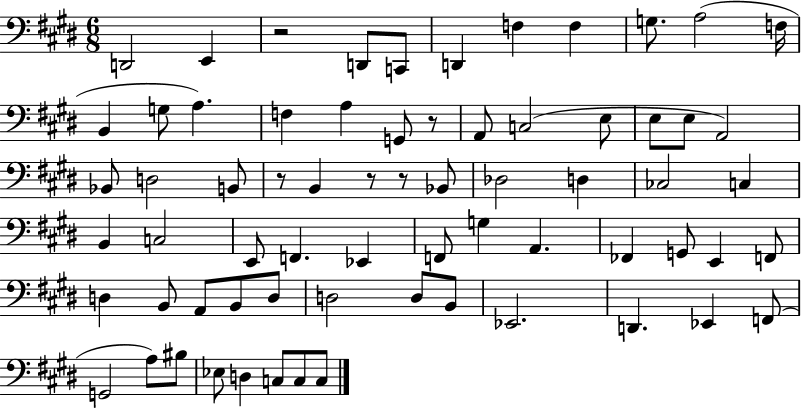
D2/h E2/q R/h D2/e C2/e D2/q F3/q F3/q G3/e. A3/h F3/s B2/q G3/e A3/q. F3/q A3/q G2/e R/e A2/e C3/h E3/e E3/e E3/e A2/h Bb2/e D3/h B2/e R/e B2/q R/e R/e Bb2/e Db3/h D3/q Cb3/h C3/q B2/q C3/h E2/e F2/q. Eb2/q F2/e G3/q A2/q. Fb2/q G2/e E2/q F2/e D3/q B2/e A2/e B2/e D3/e D3/h D3/e B2/e Eb2/h. D2/q. Eb2/q F2/e G2/h A3/e B#3/e Eb3/e D3/q C3/e C3/e C3/e